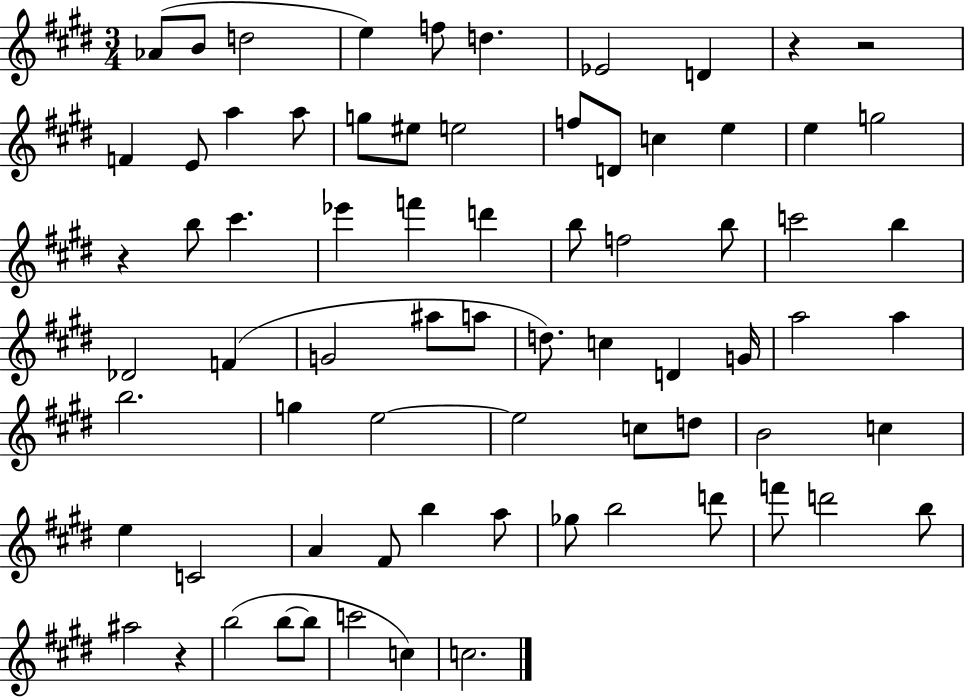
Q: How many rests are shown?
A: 4